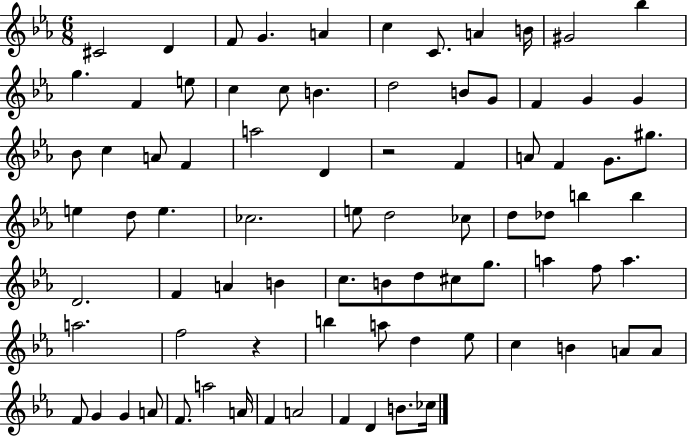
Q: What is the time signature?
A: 6/8